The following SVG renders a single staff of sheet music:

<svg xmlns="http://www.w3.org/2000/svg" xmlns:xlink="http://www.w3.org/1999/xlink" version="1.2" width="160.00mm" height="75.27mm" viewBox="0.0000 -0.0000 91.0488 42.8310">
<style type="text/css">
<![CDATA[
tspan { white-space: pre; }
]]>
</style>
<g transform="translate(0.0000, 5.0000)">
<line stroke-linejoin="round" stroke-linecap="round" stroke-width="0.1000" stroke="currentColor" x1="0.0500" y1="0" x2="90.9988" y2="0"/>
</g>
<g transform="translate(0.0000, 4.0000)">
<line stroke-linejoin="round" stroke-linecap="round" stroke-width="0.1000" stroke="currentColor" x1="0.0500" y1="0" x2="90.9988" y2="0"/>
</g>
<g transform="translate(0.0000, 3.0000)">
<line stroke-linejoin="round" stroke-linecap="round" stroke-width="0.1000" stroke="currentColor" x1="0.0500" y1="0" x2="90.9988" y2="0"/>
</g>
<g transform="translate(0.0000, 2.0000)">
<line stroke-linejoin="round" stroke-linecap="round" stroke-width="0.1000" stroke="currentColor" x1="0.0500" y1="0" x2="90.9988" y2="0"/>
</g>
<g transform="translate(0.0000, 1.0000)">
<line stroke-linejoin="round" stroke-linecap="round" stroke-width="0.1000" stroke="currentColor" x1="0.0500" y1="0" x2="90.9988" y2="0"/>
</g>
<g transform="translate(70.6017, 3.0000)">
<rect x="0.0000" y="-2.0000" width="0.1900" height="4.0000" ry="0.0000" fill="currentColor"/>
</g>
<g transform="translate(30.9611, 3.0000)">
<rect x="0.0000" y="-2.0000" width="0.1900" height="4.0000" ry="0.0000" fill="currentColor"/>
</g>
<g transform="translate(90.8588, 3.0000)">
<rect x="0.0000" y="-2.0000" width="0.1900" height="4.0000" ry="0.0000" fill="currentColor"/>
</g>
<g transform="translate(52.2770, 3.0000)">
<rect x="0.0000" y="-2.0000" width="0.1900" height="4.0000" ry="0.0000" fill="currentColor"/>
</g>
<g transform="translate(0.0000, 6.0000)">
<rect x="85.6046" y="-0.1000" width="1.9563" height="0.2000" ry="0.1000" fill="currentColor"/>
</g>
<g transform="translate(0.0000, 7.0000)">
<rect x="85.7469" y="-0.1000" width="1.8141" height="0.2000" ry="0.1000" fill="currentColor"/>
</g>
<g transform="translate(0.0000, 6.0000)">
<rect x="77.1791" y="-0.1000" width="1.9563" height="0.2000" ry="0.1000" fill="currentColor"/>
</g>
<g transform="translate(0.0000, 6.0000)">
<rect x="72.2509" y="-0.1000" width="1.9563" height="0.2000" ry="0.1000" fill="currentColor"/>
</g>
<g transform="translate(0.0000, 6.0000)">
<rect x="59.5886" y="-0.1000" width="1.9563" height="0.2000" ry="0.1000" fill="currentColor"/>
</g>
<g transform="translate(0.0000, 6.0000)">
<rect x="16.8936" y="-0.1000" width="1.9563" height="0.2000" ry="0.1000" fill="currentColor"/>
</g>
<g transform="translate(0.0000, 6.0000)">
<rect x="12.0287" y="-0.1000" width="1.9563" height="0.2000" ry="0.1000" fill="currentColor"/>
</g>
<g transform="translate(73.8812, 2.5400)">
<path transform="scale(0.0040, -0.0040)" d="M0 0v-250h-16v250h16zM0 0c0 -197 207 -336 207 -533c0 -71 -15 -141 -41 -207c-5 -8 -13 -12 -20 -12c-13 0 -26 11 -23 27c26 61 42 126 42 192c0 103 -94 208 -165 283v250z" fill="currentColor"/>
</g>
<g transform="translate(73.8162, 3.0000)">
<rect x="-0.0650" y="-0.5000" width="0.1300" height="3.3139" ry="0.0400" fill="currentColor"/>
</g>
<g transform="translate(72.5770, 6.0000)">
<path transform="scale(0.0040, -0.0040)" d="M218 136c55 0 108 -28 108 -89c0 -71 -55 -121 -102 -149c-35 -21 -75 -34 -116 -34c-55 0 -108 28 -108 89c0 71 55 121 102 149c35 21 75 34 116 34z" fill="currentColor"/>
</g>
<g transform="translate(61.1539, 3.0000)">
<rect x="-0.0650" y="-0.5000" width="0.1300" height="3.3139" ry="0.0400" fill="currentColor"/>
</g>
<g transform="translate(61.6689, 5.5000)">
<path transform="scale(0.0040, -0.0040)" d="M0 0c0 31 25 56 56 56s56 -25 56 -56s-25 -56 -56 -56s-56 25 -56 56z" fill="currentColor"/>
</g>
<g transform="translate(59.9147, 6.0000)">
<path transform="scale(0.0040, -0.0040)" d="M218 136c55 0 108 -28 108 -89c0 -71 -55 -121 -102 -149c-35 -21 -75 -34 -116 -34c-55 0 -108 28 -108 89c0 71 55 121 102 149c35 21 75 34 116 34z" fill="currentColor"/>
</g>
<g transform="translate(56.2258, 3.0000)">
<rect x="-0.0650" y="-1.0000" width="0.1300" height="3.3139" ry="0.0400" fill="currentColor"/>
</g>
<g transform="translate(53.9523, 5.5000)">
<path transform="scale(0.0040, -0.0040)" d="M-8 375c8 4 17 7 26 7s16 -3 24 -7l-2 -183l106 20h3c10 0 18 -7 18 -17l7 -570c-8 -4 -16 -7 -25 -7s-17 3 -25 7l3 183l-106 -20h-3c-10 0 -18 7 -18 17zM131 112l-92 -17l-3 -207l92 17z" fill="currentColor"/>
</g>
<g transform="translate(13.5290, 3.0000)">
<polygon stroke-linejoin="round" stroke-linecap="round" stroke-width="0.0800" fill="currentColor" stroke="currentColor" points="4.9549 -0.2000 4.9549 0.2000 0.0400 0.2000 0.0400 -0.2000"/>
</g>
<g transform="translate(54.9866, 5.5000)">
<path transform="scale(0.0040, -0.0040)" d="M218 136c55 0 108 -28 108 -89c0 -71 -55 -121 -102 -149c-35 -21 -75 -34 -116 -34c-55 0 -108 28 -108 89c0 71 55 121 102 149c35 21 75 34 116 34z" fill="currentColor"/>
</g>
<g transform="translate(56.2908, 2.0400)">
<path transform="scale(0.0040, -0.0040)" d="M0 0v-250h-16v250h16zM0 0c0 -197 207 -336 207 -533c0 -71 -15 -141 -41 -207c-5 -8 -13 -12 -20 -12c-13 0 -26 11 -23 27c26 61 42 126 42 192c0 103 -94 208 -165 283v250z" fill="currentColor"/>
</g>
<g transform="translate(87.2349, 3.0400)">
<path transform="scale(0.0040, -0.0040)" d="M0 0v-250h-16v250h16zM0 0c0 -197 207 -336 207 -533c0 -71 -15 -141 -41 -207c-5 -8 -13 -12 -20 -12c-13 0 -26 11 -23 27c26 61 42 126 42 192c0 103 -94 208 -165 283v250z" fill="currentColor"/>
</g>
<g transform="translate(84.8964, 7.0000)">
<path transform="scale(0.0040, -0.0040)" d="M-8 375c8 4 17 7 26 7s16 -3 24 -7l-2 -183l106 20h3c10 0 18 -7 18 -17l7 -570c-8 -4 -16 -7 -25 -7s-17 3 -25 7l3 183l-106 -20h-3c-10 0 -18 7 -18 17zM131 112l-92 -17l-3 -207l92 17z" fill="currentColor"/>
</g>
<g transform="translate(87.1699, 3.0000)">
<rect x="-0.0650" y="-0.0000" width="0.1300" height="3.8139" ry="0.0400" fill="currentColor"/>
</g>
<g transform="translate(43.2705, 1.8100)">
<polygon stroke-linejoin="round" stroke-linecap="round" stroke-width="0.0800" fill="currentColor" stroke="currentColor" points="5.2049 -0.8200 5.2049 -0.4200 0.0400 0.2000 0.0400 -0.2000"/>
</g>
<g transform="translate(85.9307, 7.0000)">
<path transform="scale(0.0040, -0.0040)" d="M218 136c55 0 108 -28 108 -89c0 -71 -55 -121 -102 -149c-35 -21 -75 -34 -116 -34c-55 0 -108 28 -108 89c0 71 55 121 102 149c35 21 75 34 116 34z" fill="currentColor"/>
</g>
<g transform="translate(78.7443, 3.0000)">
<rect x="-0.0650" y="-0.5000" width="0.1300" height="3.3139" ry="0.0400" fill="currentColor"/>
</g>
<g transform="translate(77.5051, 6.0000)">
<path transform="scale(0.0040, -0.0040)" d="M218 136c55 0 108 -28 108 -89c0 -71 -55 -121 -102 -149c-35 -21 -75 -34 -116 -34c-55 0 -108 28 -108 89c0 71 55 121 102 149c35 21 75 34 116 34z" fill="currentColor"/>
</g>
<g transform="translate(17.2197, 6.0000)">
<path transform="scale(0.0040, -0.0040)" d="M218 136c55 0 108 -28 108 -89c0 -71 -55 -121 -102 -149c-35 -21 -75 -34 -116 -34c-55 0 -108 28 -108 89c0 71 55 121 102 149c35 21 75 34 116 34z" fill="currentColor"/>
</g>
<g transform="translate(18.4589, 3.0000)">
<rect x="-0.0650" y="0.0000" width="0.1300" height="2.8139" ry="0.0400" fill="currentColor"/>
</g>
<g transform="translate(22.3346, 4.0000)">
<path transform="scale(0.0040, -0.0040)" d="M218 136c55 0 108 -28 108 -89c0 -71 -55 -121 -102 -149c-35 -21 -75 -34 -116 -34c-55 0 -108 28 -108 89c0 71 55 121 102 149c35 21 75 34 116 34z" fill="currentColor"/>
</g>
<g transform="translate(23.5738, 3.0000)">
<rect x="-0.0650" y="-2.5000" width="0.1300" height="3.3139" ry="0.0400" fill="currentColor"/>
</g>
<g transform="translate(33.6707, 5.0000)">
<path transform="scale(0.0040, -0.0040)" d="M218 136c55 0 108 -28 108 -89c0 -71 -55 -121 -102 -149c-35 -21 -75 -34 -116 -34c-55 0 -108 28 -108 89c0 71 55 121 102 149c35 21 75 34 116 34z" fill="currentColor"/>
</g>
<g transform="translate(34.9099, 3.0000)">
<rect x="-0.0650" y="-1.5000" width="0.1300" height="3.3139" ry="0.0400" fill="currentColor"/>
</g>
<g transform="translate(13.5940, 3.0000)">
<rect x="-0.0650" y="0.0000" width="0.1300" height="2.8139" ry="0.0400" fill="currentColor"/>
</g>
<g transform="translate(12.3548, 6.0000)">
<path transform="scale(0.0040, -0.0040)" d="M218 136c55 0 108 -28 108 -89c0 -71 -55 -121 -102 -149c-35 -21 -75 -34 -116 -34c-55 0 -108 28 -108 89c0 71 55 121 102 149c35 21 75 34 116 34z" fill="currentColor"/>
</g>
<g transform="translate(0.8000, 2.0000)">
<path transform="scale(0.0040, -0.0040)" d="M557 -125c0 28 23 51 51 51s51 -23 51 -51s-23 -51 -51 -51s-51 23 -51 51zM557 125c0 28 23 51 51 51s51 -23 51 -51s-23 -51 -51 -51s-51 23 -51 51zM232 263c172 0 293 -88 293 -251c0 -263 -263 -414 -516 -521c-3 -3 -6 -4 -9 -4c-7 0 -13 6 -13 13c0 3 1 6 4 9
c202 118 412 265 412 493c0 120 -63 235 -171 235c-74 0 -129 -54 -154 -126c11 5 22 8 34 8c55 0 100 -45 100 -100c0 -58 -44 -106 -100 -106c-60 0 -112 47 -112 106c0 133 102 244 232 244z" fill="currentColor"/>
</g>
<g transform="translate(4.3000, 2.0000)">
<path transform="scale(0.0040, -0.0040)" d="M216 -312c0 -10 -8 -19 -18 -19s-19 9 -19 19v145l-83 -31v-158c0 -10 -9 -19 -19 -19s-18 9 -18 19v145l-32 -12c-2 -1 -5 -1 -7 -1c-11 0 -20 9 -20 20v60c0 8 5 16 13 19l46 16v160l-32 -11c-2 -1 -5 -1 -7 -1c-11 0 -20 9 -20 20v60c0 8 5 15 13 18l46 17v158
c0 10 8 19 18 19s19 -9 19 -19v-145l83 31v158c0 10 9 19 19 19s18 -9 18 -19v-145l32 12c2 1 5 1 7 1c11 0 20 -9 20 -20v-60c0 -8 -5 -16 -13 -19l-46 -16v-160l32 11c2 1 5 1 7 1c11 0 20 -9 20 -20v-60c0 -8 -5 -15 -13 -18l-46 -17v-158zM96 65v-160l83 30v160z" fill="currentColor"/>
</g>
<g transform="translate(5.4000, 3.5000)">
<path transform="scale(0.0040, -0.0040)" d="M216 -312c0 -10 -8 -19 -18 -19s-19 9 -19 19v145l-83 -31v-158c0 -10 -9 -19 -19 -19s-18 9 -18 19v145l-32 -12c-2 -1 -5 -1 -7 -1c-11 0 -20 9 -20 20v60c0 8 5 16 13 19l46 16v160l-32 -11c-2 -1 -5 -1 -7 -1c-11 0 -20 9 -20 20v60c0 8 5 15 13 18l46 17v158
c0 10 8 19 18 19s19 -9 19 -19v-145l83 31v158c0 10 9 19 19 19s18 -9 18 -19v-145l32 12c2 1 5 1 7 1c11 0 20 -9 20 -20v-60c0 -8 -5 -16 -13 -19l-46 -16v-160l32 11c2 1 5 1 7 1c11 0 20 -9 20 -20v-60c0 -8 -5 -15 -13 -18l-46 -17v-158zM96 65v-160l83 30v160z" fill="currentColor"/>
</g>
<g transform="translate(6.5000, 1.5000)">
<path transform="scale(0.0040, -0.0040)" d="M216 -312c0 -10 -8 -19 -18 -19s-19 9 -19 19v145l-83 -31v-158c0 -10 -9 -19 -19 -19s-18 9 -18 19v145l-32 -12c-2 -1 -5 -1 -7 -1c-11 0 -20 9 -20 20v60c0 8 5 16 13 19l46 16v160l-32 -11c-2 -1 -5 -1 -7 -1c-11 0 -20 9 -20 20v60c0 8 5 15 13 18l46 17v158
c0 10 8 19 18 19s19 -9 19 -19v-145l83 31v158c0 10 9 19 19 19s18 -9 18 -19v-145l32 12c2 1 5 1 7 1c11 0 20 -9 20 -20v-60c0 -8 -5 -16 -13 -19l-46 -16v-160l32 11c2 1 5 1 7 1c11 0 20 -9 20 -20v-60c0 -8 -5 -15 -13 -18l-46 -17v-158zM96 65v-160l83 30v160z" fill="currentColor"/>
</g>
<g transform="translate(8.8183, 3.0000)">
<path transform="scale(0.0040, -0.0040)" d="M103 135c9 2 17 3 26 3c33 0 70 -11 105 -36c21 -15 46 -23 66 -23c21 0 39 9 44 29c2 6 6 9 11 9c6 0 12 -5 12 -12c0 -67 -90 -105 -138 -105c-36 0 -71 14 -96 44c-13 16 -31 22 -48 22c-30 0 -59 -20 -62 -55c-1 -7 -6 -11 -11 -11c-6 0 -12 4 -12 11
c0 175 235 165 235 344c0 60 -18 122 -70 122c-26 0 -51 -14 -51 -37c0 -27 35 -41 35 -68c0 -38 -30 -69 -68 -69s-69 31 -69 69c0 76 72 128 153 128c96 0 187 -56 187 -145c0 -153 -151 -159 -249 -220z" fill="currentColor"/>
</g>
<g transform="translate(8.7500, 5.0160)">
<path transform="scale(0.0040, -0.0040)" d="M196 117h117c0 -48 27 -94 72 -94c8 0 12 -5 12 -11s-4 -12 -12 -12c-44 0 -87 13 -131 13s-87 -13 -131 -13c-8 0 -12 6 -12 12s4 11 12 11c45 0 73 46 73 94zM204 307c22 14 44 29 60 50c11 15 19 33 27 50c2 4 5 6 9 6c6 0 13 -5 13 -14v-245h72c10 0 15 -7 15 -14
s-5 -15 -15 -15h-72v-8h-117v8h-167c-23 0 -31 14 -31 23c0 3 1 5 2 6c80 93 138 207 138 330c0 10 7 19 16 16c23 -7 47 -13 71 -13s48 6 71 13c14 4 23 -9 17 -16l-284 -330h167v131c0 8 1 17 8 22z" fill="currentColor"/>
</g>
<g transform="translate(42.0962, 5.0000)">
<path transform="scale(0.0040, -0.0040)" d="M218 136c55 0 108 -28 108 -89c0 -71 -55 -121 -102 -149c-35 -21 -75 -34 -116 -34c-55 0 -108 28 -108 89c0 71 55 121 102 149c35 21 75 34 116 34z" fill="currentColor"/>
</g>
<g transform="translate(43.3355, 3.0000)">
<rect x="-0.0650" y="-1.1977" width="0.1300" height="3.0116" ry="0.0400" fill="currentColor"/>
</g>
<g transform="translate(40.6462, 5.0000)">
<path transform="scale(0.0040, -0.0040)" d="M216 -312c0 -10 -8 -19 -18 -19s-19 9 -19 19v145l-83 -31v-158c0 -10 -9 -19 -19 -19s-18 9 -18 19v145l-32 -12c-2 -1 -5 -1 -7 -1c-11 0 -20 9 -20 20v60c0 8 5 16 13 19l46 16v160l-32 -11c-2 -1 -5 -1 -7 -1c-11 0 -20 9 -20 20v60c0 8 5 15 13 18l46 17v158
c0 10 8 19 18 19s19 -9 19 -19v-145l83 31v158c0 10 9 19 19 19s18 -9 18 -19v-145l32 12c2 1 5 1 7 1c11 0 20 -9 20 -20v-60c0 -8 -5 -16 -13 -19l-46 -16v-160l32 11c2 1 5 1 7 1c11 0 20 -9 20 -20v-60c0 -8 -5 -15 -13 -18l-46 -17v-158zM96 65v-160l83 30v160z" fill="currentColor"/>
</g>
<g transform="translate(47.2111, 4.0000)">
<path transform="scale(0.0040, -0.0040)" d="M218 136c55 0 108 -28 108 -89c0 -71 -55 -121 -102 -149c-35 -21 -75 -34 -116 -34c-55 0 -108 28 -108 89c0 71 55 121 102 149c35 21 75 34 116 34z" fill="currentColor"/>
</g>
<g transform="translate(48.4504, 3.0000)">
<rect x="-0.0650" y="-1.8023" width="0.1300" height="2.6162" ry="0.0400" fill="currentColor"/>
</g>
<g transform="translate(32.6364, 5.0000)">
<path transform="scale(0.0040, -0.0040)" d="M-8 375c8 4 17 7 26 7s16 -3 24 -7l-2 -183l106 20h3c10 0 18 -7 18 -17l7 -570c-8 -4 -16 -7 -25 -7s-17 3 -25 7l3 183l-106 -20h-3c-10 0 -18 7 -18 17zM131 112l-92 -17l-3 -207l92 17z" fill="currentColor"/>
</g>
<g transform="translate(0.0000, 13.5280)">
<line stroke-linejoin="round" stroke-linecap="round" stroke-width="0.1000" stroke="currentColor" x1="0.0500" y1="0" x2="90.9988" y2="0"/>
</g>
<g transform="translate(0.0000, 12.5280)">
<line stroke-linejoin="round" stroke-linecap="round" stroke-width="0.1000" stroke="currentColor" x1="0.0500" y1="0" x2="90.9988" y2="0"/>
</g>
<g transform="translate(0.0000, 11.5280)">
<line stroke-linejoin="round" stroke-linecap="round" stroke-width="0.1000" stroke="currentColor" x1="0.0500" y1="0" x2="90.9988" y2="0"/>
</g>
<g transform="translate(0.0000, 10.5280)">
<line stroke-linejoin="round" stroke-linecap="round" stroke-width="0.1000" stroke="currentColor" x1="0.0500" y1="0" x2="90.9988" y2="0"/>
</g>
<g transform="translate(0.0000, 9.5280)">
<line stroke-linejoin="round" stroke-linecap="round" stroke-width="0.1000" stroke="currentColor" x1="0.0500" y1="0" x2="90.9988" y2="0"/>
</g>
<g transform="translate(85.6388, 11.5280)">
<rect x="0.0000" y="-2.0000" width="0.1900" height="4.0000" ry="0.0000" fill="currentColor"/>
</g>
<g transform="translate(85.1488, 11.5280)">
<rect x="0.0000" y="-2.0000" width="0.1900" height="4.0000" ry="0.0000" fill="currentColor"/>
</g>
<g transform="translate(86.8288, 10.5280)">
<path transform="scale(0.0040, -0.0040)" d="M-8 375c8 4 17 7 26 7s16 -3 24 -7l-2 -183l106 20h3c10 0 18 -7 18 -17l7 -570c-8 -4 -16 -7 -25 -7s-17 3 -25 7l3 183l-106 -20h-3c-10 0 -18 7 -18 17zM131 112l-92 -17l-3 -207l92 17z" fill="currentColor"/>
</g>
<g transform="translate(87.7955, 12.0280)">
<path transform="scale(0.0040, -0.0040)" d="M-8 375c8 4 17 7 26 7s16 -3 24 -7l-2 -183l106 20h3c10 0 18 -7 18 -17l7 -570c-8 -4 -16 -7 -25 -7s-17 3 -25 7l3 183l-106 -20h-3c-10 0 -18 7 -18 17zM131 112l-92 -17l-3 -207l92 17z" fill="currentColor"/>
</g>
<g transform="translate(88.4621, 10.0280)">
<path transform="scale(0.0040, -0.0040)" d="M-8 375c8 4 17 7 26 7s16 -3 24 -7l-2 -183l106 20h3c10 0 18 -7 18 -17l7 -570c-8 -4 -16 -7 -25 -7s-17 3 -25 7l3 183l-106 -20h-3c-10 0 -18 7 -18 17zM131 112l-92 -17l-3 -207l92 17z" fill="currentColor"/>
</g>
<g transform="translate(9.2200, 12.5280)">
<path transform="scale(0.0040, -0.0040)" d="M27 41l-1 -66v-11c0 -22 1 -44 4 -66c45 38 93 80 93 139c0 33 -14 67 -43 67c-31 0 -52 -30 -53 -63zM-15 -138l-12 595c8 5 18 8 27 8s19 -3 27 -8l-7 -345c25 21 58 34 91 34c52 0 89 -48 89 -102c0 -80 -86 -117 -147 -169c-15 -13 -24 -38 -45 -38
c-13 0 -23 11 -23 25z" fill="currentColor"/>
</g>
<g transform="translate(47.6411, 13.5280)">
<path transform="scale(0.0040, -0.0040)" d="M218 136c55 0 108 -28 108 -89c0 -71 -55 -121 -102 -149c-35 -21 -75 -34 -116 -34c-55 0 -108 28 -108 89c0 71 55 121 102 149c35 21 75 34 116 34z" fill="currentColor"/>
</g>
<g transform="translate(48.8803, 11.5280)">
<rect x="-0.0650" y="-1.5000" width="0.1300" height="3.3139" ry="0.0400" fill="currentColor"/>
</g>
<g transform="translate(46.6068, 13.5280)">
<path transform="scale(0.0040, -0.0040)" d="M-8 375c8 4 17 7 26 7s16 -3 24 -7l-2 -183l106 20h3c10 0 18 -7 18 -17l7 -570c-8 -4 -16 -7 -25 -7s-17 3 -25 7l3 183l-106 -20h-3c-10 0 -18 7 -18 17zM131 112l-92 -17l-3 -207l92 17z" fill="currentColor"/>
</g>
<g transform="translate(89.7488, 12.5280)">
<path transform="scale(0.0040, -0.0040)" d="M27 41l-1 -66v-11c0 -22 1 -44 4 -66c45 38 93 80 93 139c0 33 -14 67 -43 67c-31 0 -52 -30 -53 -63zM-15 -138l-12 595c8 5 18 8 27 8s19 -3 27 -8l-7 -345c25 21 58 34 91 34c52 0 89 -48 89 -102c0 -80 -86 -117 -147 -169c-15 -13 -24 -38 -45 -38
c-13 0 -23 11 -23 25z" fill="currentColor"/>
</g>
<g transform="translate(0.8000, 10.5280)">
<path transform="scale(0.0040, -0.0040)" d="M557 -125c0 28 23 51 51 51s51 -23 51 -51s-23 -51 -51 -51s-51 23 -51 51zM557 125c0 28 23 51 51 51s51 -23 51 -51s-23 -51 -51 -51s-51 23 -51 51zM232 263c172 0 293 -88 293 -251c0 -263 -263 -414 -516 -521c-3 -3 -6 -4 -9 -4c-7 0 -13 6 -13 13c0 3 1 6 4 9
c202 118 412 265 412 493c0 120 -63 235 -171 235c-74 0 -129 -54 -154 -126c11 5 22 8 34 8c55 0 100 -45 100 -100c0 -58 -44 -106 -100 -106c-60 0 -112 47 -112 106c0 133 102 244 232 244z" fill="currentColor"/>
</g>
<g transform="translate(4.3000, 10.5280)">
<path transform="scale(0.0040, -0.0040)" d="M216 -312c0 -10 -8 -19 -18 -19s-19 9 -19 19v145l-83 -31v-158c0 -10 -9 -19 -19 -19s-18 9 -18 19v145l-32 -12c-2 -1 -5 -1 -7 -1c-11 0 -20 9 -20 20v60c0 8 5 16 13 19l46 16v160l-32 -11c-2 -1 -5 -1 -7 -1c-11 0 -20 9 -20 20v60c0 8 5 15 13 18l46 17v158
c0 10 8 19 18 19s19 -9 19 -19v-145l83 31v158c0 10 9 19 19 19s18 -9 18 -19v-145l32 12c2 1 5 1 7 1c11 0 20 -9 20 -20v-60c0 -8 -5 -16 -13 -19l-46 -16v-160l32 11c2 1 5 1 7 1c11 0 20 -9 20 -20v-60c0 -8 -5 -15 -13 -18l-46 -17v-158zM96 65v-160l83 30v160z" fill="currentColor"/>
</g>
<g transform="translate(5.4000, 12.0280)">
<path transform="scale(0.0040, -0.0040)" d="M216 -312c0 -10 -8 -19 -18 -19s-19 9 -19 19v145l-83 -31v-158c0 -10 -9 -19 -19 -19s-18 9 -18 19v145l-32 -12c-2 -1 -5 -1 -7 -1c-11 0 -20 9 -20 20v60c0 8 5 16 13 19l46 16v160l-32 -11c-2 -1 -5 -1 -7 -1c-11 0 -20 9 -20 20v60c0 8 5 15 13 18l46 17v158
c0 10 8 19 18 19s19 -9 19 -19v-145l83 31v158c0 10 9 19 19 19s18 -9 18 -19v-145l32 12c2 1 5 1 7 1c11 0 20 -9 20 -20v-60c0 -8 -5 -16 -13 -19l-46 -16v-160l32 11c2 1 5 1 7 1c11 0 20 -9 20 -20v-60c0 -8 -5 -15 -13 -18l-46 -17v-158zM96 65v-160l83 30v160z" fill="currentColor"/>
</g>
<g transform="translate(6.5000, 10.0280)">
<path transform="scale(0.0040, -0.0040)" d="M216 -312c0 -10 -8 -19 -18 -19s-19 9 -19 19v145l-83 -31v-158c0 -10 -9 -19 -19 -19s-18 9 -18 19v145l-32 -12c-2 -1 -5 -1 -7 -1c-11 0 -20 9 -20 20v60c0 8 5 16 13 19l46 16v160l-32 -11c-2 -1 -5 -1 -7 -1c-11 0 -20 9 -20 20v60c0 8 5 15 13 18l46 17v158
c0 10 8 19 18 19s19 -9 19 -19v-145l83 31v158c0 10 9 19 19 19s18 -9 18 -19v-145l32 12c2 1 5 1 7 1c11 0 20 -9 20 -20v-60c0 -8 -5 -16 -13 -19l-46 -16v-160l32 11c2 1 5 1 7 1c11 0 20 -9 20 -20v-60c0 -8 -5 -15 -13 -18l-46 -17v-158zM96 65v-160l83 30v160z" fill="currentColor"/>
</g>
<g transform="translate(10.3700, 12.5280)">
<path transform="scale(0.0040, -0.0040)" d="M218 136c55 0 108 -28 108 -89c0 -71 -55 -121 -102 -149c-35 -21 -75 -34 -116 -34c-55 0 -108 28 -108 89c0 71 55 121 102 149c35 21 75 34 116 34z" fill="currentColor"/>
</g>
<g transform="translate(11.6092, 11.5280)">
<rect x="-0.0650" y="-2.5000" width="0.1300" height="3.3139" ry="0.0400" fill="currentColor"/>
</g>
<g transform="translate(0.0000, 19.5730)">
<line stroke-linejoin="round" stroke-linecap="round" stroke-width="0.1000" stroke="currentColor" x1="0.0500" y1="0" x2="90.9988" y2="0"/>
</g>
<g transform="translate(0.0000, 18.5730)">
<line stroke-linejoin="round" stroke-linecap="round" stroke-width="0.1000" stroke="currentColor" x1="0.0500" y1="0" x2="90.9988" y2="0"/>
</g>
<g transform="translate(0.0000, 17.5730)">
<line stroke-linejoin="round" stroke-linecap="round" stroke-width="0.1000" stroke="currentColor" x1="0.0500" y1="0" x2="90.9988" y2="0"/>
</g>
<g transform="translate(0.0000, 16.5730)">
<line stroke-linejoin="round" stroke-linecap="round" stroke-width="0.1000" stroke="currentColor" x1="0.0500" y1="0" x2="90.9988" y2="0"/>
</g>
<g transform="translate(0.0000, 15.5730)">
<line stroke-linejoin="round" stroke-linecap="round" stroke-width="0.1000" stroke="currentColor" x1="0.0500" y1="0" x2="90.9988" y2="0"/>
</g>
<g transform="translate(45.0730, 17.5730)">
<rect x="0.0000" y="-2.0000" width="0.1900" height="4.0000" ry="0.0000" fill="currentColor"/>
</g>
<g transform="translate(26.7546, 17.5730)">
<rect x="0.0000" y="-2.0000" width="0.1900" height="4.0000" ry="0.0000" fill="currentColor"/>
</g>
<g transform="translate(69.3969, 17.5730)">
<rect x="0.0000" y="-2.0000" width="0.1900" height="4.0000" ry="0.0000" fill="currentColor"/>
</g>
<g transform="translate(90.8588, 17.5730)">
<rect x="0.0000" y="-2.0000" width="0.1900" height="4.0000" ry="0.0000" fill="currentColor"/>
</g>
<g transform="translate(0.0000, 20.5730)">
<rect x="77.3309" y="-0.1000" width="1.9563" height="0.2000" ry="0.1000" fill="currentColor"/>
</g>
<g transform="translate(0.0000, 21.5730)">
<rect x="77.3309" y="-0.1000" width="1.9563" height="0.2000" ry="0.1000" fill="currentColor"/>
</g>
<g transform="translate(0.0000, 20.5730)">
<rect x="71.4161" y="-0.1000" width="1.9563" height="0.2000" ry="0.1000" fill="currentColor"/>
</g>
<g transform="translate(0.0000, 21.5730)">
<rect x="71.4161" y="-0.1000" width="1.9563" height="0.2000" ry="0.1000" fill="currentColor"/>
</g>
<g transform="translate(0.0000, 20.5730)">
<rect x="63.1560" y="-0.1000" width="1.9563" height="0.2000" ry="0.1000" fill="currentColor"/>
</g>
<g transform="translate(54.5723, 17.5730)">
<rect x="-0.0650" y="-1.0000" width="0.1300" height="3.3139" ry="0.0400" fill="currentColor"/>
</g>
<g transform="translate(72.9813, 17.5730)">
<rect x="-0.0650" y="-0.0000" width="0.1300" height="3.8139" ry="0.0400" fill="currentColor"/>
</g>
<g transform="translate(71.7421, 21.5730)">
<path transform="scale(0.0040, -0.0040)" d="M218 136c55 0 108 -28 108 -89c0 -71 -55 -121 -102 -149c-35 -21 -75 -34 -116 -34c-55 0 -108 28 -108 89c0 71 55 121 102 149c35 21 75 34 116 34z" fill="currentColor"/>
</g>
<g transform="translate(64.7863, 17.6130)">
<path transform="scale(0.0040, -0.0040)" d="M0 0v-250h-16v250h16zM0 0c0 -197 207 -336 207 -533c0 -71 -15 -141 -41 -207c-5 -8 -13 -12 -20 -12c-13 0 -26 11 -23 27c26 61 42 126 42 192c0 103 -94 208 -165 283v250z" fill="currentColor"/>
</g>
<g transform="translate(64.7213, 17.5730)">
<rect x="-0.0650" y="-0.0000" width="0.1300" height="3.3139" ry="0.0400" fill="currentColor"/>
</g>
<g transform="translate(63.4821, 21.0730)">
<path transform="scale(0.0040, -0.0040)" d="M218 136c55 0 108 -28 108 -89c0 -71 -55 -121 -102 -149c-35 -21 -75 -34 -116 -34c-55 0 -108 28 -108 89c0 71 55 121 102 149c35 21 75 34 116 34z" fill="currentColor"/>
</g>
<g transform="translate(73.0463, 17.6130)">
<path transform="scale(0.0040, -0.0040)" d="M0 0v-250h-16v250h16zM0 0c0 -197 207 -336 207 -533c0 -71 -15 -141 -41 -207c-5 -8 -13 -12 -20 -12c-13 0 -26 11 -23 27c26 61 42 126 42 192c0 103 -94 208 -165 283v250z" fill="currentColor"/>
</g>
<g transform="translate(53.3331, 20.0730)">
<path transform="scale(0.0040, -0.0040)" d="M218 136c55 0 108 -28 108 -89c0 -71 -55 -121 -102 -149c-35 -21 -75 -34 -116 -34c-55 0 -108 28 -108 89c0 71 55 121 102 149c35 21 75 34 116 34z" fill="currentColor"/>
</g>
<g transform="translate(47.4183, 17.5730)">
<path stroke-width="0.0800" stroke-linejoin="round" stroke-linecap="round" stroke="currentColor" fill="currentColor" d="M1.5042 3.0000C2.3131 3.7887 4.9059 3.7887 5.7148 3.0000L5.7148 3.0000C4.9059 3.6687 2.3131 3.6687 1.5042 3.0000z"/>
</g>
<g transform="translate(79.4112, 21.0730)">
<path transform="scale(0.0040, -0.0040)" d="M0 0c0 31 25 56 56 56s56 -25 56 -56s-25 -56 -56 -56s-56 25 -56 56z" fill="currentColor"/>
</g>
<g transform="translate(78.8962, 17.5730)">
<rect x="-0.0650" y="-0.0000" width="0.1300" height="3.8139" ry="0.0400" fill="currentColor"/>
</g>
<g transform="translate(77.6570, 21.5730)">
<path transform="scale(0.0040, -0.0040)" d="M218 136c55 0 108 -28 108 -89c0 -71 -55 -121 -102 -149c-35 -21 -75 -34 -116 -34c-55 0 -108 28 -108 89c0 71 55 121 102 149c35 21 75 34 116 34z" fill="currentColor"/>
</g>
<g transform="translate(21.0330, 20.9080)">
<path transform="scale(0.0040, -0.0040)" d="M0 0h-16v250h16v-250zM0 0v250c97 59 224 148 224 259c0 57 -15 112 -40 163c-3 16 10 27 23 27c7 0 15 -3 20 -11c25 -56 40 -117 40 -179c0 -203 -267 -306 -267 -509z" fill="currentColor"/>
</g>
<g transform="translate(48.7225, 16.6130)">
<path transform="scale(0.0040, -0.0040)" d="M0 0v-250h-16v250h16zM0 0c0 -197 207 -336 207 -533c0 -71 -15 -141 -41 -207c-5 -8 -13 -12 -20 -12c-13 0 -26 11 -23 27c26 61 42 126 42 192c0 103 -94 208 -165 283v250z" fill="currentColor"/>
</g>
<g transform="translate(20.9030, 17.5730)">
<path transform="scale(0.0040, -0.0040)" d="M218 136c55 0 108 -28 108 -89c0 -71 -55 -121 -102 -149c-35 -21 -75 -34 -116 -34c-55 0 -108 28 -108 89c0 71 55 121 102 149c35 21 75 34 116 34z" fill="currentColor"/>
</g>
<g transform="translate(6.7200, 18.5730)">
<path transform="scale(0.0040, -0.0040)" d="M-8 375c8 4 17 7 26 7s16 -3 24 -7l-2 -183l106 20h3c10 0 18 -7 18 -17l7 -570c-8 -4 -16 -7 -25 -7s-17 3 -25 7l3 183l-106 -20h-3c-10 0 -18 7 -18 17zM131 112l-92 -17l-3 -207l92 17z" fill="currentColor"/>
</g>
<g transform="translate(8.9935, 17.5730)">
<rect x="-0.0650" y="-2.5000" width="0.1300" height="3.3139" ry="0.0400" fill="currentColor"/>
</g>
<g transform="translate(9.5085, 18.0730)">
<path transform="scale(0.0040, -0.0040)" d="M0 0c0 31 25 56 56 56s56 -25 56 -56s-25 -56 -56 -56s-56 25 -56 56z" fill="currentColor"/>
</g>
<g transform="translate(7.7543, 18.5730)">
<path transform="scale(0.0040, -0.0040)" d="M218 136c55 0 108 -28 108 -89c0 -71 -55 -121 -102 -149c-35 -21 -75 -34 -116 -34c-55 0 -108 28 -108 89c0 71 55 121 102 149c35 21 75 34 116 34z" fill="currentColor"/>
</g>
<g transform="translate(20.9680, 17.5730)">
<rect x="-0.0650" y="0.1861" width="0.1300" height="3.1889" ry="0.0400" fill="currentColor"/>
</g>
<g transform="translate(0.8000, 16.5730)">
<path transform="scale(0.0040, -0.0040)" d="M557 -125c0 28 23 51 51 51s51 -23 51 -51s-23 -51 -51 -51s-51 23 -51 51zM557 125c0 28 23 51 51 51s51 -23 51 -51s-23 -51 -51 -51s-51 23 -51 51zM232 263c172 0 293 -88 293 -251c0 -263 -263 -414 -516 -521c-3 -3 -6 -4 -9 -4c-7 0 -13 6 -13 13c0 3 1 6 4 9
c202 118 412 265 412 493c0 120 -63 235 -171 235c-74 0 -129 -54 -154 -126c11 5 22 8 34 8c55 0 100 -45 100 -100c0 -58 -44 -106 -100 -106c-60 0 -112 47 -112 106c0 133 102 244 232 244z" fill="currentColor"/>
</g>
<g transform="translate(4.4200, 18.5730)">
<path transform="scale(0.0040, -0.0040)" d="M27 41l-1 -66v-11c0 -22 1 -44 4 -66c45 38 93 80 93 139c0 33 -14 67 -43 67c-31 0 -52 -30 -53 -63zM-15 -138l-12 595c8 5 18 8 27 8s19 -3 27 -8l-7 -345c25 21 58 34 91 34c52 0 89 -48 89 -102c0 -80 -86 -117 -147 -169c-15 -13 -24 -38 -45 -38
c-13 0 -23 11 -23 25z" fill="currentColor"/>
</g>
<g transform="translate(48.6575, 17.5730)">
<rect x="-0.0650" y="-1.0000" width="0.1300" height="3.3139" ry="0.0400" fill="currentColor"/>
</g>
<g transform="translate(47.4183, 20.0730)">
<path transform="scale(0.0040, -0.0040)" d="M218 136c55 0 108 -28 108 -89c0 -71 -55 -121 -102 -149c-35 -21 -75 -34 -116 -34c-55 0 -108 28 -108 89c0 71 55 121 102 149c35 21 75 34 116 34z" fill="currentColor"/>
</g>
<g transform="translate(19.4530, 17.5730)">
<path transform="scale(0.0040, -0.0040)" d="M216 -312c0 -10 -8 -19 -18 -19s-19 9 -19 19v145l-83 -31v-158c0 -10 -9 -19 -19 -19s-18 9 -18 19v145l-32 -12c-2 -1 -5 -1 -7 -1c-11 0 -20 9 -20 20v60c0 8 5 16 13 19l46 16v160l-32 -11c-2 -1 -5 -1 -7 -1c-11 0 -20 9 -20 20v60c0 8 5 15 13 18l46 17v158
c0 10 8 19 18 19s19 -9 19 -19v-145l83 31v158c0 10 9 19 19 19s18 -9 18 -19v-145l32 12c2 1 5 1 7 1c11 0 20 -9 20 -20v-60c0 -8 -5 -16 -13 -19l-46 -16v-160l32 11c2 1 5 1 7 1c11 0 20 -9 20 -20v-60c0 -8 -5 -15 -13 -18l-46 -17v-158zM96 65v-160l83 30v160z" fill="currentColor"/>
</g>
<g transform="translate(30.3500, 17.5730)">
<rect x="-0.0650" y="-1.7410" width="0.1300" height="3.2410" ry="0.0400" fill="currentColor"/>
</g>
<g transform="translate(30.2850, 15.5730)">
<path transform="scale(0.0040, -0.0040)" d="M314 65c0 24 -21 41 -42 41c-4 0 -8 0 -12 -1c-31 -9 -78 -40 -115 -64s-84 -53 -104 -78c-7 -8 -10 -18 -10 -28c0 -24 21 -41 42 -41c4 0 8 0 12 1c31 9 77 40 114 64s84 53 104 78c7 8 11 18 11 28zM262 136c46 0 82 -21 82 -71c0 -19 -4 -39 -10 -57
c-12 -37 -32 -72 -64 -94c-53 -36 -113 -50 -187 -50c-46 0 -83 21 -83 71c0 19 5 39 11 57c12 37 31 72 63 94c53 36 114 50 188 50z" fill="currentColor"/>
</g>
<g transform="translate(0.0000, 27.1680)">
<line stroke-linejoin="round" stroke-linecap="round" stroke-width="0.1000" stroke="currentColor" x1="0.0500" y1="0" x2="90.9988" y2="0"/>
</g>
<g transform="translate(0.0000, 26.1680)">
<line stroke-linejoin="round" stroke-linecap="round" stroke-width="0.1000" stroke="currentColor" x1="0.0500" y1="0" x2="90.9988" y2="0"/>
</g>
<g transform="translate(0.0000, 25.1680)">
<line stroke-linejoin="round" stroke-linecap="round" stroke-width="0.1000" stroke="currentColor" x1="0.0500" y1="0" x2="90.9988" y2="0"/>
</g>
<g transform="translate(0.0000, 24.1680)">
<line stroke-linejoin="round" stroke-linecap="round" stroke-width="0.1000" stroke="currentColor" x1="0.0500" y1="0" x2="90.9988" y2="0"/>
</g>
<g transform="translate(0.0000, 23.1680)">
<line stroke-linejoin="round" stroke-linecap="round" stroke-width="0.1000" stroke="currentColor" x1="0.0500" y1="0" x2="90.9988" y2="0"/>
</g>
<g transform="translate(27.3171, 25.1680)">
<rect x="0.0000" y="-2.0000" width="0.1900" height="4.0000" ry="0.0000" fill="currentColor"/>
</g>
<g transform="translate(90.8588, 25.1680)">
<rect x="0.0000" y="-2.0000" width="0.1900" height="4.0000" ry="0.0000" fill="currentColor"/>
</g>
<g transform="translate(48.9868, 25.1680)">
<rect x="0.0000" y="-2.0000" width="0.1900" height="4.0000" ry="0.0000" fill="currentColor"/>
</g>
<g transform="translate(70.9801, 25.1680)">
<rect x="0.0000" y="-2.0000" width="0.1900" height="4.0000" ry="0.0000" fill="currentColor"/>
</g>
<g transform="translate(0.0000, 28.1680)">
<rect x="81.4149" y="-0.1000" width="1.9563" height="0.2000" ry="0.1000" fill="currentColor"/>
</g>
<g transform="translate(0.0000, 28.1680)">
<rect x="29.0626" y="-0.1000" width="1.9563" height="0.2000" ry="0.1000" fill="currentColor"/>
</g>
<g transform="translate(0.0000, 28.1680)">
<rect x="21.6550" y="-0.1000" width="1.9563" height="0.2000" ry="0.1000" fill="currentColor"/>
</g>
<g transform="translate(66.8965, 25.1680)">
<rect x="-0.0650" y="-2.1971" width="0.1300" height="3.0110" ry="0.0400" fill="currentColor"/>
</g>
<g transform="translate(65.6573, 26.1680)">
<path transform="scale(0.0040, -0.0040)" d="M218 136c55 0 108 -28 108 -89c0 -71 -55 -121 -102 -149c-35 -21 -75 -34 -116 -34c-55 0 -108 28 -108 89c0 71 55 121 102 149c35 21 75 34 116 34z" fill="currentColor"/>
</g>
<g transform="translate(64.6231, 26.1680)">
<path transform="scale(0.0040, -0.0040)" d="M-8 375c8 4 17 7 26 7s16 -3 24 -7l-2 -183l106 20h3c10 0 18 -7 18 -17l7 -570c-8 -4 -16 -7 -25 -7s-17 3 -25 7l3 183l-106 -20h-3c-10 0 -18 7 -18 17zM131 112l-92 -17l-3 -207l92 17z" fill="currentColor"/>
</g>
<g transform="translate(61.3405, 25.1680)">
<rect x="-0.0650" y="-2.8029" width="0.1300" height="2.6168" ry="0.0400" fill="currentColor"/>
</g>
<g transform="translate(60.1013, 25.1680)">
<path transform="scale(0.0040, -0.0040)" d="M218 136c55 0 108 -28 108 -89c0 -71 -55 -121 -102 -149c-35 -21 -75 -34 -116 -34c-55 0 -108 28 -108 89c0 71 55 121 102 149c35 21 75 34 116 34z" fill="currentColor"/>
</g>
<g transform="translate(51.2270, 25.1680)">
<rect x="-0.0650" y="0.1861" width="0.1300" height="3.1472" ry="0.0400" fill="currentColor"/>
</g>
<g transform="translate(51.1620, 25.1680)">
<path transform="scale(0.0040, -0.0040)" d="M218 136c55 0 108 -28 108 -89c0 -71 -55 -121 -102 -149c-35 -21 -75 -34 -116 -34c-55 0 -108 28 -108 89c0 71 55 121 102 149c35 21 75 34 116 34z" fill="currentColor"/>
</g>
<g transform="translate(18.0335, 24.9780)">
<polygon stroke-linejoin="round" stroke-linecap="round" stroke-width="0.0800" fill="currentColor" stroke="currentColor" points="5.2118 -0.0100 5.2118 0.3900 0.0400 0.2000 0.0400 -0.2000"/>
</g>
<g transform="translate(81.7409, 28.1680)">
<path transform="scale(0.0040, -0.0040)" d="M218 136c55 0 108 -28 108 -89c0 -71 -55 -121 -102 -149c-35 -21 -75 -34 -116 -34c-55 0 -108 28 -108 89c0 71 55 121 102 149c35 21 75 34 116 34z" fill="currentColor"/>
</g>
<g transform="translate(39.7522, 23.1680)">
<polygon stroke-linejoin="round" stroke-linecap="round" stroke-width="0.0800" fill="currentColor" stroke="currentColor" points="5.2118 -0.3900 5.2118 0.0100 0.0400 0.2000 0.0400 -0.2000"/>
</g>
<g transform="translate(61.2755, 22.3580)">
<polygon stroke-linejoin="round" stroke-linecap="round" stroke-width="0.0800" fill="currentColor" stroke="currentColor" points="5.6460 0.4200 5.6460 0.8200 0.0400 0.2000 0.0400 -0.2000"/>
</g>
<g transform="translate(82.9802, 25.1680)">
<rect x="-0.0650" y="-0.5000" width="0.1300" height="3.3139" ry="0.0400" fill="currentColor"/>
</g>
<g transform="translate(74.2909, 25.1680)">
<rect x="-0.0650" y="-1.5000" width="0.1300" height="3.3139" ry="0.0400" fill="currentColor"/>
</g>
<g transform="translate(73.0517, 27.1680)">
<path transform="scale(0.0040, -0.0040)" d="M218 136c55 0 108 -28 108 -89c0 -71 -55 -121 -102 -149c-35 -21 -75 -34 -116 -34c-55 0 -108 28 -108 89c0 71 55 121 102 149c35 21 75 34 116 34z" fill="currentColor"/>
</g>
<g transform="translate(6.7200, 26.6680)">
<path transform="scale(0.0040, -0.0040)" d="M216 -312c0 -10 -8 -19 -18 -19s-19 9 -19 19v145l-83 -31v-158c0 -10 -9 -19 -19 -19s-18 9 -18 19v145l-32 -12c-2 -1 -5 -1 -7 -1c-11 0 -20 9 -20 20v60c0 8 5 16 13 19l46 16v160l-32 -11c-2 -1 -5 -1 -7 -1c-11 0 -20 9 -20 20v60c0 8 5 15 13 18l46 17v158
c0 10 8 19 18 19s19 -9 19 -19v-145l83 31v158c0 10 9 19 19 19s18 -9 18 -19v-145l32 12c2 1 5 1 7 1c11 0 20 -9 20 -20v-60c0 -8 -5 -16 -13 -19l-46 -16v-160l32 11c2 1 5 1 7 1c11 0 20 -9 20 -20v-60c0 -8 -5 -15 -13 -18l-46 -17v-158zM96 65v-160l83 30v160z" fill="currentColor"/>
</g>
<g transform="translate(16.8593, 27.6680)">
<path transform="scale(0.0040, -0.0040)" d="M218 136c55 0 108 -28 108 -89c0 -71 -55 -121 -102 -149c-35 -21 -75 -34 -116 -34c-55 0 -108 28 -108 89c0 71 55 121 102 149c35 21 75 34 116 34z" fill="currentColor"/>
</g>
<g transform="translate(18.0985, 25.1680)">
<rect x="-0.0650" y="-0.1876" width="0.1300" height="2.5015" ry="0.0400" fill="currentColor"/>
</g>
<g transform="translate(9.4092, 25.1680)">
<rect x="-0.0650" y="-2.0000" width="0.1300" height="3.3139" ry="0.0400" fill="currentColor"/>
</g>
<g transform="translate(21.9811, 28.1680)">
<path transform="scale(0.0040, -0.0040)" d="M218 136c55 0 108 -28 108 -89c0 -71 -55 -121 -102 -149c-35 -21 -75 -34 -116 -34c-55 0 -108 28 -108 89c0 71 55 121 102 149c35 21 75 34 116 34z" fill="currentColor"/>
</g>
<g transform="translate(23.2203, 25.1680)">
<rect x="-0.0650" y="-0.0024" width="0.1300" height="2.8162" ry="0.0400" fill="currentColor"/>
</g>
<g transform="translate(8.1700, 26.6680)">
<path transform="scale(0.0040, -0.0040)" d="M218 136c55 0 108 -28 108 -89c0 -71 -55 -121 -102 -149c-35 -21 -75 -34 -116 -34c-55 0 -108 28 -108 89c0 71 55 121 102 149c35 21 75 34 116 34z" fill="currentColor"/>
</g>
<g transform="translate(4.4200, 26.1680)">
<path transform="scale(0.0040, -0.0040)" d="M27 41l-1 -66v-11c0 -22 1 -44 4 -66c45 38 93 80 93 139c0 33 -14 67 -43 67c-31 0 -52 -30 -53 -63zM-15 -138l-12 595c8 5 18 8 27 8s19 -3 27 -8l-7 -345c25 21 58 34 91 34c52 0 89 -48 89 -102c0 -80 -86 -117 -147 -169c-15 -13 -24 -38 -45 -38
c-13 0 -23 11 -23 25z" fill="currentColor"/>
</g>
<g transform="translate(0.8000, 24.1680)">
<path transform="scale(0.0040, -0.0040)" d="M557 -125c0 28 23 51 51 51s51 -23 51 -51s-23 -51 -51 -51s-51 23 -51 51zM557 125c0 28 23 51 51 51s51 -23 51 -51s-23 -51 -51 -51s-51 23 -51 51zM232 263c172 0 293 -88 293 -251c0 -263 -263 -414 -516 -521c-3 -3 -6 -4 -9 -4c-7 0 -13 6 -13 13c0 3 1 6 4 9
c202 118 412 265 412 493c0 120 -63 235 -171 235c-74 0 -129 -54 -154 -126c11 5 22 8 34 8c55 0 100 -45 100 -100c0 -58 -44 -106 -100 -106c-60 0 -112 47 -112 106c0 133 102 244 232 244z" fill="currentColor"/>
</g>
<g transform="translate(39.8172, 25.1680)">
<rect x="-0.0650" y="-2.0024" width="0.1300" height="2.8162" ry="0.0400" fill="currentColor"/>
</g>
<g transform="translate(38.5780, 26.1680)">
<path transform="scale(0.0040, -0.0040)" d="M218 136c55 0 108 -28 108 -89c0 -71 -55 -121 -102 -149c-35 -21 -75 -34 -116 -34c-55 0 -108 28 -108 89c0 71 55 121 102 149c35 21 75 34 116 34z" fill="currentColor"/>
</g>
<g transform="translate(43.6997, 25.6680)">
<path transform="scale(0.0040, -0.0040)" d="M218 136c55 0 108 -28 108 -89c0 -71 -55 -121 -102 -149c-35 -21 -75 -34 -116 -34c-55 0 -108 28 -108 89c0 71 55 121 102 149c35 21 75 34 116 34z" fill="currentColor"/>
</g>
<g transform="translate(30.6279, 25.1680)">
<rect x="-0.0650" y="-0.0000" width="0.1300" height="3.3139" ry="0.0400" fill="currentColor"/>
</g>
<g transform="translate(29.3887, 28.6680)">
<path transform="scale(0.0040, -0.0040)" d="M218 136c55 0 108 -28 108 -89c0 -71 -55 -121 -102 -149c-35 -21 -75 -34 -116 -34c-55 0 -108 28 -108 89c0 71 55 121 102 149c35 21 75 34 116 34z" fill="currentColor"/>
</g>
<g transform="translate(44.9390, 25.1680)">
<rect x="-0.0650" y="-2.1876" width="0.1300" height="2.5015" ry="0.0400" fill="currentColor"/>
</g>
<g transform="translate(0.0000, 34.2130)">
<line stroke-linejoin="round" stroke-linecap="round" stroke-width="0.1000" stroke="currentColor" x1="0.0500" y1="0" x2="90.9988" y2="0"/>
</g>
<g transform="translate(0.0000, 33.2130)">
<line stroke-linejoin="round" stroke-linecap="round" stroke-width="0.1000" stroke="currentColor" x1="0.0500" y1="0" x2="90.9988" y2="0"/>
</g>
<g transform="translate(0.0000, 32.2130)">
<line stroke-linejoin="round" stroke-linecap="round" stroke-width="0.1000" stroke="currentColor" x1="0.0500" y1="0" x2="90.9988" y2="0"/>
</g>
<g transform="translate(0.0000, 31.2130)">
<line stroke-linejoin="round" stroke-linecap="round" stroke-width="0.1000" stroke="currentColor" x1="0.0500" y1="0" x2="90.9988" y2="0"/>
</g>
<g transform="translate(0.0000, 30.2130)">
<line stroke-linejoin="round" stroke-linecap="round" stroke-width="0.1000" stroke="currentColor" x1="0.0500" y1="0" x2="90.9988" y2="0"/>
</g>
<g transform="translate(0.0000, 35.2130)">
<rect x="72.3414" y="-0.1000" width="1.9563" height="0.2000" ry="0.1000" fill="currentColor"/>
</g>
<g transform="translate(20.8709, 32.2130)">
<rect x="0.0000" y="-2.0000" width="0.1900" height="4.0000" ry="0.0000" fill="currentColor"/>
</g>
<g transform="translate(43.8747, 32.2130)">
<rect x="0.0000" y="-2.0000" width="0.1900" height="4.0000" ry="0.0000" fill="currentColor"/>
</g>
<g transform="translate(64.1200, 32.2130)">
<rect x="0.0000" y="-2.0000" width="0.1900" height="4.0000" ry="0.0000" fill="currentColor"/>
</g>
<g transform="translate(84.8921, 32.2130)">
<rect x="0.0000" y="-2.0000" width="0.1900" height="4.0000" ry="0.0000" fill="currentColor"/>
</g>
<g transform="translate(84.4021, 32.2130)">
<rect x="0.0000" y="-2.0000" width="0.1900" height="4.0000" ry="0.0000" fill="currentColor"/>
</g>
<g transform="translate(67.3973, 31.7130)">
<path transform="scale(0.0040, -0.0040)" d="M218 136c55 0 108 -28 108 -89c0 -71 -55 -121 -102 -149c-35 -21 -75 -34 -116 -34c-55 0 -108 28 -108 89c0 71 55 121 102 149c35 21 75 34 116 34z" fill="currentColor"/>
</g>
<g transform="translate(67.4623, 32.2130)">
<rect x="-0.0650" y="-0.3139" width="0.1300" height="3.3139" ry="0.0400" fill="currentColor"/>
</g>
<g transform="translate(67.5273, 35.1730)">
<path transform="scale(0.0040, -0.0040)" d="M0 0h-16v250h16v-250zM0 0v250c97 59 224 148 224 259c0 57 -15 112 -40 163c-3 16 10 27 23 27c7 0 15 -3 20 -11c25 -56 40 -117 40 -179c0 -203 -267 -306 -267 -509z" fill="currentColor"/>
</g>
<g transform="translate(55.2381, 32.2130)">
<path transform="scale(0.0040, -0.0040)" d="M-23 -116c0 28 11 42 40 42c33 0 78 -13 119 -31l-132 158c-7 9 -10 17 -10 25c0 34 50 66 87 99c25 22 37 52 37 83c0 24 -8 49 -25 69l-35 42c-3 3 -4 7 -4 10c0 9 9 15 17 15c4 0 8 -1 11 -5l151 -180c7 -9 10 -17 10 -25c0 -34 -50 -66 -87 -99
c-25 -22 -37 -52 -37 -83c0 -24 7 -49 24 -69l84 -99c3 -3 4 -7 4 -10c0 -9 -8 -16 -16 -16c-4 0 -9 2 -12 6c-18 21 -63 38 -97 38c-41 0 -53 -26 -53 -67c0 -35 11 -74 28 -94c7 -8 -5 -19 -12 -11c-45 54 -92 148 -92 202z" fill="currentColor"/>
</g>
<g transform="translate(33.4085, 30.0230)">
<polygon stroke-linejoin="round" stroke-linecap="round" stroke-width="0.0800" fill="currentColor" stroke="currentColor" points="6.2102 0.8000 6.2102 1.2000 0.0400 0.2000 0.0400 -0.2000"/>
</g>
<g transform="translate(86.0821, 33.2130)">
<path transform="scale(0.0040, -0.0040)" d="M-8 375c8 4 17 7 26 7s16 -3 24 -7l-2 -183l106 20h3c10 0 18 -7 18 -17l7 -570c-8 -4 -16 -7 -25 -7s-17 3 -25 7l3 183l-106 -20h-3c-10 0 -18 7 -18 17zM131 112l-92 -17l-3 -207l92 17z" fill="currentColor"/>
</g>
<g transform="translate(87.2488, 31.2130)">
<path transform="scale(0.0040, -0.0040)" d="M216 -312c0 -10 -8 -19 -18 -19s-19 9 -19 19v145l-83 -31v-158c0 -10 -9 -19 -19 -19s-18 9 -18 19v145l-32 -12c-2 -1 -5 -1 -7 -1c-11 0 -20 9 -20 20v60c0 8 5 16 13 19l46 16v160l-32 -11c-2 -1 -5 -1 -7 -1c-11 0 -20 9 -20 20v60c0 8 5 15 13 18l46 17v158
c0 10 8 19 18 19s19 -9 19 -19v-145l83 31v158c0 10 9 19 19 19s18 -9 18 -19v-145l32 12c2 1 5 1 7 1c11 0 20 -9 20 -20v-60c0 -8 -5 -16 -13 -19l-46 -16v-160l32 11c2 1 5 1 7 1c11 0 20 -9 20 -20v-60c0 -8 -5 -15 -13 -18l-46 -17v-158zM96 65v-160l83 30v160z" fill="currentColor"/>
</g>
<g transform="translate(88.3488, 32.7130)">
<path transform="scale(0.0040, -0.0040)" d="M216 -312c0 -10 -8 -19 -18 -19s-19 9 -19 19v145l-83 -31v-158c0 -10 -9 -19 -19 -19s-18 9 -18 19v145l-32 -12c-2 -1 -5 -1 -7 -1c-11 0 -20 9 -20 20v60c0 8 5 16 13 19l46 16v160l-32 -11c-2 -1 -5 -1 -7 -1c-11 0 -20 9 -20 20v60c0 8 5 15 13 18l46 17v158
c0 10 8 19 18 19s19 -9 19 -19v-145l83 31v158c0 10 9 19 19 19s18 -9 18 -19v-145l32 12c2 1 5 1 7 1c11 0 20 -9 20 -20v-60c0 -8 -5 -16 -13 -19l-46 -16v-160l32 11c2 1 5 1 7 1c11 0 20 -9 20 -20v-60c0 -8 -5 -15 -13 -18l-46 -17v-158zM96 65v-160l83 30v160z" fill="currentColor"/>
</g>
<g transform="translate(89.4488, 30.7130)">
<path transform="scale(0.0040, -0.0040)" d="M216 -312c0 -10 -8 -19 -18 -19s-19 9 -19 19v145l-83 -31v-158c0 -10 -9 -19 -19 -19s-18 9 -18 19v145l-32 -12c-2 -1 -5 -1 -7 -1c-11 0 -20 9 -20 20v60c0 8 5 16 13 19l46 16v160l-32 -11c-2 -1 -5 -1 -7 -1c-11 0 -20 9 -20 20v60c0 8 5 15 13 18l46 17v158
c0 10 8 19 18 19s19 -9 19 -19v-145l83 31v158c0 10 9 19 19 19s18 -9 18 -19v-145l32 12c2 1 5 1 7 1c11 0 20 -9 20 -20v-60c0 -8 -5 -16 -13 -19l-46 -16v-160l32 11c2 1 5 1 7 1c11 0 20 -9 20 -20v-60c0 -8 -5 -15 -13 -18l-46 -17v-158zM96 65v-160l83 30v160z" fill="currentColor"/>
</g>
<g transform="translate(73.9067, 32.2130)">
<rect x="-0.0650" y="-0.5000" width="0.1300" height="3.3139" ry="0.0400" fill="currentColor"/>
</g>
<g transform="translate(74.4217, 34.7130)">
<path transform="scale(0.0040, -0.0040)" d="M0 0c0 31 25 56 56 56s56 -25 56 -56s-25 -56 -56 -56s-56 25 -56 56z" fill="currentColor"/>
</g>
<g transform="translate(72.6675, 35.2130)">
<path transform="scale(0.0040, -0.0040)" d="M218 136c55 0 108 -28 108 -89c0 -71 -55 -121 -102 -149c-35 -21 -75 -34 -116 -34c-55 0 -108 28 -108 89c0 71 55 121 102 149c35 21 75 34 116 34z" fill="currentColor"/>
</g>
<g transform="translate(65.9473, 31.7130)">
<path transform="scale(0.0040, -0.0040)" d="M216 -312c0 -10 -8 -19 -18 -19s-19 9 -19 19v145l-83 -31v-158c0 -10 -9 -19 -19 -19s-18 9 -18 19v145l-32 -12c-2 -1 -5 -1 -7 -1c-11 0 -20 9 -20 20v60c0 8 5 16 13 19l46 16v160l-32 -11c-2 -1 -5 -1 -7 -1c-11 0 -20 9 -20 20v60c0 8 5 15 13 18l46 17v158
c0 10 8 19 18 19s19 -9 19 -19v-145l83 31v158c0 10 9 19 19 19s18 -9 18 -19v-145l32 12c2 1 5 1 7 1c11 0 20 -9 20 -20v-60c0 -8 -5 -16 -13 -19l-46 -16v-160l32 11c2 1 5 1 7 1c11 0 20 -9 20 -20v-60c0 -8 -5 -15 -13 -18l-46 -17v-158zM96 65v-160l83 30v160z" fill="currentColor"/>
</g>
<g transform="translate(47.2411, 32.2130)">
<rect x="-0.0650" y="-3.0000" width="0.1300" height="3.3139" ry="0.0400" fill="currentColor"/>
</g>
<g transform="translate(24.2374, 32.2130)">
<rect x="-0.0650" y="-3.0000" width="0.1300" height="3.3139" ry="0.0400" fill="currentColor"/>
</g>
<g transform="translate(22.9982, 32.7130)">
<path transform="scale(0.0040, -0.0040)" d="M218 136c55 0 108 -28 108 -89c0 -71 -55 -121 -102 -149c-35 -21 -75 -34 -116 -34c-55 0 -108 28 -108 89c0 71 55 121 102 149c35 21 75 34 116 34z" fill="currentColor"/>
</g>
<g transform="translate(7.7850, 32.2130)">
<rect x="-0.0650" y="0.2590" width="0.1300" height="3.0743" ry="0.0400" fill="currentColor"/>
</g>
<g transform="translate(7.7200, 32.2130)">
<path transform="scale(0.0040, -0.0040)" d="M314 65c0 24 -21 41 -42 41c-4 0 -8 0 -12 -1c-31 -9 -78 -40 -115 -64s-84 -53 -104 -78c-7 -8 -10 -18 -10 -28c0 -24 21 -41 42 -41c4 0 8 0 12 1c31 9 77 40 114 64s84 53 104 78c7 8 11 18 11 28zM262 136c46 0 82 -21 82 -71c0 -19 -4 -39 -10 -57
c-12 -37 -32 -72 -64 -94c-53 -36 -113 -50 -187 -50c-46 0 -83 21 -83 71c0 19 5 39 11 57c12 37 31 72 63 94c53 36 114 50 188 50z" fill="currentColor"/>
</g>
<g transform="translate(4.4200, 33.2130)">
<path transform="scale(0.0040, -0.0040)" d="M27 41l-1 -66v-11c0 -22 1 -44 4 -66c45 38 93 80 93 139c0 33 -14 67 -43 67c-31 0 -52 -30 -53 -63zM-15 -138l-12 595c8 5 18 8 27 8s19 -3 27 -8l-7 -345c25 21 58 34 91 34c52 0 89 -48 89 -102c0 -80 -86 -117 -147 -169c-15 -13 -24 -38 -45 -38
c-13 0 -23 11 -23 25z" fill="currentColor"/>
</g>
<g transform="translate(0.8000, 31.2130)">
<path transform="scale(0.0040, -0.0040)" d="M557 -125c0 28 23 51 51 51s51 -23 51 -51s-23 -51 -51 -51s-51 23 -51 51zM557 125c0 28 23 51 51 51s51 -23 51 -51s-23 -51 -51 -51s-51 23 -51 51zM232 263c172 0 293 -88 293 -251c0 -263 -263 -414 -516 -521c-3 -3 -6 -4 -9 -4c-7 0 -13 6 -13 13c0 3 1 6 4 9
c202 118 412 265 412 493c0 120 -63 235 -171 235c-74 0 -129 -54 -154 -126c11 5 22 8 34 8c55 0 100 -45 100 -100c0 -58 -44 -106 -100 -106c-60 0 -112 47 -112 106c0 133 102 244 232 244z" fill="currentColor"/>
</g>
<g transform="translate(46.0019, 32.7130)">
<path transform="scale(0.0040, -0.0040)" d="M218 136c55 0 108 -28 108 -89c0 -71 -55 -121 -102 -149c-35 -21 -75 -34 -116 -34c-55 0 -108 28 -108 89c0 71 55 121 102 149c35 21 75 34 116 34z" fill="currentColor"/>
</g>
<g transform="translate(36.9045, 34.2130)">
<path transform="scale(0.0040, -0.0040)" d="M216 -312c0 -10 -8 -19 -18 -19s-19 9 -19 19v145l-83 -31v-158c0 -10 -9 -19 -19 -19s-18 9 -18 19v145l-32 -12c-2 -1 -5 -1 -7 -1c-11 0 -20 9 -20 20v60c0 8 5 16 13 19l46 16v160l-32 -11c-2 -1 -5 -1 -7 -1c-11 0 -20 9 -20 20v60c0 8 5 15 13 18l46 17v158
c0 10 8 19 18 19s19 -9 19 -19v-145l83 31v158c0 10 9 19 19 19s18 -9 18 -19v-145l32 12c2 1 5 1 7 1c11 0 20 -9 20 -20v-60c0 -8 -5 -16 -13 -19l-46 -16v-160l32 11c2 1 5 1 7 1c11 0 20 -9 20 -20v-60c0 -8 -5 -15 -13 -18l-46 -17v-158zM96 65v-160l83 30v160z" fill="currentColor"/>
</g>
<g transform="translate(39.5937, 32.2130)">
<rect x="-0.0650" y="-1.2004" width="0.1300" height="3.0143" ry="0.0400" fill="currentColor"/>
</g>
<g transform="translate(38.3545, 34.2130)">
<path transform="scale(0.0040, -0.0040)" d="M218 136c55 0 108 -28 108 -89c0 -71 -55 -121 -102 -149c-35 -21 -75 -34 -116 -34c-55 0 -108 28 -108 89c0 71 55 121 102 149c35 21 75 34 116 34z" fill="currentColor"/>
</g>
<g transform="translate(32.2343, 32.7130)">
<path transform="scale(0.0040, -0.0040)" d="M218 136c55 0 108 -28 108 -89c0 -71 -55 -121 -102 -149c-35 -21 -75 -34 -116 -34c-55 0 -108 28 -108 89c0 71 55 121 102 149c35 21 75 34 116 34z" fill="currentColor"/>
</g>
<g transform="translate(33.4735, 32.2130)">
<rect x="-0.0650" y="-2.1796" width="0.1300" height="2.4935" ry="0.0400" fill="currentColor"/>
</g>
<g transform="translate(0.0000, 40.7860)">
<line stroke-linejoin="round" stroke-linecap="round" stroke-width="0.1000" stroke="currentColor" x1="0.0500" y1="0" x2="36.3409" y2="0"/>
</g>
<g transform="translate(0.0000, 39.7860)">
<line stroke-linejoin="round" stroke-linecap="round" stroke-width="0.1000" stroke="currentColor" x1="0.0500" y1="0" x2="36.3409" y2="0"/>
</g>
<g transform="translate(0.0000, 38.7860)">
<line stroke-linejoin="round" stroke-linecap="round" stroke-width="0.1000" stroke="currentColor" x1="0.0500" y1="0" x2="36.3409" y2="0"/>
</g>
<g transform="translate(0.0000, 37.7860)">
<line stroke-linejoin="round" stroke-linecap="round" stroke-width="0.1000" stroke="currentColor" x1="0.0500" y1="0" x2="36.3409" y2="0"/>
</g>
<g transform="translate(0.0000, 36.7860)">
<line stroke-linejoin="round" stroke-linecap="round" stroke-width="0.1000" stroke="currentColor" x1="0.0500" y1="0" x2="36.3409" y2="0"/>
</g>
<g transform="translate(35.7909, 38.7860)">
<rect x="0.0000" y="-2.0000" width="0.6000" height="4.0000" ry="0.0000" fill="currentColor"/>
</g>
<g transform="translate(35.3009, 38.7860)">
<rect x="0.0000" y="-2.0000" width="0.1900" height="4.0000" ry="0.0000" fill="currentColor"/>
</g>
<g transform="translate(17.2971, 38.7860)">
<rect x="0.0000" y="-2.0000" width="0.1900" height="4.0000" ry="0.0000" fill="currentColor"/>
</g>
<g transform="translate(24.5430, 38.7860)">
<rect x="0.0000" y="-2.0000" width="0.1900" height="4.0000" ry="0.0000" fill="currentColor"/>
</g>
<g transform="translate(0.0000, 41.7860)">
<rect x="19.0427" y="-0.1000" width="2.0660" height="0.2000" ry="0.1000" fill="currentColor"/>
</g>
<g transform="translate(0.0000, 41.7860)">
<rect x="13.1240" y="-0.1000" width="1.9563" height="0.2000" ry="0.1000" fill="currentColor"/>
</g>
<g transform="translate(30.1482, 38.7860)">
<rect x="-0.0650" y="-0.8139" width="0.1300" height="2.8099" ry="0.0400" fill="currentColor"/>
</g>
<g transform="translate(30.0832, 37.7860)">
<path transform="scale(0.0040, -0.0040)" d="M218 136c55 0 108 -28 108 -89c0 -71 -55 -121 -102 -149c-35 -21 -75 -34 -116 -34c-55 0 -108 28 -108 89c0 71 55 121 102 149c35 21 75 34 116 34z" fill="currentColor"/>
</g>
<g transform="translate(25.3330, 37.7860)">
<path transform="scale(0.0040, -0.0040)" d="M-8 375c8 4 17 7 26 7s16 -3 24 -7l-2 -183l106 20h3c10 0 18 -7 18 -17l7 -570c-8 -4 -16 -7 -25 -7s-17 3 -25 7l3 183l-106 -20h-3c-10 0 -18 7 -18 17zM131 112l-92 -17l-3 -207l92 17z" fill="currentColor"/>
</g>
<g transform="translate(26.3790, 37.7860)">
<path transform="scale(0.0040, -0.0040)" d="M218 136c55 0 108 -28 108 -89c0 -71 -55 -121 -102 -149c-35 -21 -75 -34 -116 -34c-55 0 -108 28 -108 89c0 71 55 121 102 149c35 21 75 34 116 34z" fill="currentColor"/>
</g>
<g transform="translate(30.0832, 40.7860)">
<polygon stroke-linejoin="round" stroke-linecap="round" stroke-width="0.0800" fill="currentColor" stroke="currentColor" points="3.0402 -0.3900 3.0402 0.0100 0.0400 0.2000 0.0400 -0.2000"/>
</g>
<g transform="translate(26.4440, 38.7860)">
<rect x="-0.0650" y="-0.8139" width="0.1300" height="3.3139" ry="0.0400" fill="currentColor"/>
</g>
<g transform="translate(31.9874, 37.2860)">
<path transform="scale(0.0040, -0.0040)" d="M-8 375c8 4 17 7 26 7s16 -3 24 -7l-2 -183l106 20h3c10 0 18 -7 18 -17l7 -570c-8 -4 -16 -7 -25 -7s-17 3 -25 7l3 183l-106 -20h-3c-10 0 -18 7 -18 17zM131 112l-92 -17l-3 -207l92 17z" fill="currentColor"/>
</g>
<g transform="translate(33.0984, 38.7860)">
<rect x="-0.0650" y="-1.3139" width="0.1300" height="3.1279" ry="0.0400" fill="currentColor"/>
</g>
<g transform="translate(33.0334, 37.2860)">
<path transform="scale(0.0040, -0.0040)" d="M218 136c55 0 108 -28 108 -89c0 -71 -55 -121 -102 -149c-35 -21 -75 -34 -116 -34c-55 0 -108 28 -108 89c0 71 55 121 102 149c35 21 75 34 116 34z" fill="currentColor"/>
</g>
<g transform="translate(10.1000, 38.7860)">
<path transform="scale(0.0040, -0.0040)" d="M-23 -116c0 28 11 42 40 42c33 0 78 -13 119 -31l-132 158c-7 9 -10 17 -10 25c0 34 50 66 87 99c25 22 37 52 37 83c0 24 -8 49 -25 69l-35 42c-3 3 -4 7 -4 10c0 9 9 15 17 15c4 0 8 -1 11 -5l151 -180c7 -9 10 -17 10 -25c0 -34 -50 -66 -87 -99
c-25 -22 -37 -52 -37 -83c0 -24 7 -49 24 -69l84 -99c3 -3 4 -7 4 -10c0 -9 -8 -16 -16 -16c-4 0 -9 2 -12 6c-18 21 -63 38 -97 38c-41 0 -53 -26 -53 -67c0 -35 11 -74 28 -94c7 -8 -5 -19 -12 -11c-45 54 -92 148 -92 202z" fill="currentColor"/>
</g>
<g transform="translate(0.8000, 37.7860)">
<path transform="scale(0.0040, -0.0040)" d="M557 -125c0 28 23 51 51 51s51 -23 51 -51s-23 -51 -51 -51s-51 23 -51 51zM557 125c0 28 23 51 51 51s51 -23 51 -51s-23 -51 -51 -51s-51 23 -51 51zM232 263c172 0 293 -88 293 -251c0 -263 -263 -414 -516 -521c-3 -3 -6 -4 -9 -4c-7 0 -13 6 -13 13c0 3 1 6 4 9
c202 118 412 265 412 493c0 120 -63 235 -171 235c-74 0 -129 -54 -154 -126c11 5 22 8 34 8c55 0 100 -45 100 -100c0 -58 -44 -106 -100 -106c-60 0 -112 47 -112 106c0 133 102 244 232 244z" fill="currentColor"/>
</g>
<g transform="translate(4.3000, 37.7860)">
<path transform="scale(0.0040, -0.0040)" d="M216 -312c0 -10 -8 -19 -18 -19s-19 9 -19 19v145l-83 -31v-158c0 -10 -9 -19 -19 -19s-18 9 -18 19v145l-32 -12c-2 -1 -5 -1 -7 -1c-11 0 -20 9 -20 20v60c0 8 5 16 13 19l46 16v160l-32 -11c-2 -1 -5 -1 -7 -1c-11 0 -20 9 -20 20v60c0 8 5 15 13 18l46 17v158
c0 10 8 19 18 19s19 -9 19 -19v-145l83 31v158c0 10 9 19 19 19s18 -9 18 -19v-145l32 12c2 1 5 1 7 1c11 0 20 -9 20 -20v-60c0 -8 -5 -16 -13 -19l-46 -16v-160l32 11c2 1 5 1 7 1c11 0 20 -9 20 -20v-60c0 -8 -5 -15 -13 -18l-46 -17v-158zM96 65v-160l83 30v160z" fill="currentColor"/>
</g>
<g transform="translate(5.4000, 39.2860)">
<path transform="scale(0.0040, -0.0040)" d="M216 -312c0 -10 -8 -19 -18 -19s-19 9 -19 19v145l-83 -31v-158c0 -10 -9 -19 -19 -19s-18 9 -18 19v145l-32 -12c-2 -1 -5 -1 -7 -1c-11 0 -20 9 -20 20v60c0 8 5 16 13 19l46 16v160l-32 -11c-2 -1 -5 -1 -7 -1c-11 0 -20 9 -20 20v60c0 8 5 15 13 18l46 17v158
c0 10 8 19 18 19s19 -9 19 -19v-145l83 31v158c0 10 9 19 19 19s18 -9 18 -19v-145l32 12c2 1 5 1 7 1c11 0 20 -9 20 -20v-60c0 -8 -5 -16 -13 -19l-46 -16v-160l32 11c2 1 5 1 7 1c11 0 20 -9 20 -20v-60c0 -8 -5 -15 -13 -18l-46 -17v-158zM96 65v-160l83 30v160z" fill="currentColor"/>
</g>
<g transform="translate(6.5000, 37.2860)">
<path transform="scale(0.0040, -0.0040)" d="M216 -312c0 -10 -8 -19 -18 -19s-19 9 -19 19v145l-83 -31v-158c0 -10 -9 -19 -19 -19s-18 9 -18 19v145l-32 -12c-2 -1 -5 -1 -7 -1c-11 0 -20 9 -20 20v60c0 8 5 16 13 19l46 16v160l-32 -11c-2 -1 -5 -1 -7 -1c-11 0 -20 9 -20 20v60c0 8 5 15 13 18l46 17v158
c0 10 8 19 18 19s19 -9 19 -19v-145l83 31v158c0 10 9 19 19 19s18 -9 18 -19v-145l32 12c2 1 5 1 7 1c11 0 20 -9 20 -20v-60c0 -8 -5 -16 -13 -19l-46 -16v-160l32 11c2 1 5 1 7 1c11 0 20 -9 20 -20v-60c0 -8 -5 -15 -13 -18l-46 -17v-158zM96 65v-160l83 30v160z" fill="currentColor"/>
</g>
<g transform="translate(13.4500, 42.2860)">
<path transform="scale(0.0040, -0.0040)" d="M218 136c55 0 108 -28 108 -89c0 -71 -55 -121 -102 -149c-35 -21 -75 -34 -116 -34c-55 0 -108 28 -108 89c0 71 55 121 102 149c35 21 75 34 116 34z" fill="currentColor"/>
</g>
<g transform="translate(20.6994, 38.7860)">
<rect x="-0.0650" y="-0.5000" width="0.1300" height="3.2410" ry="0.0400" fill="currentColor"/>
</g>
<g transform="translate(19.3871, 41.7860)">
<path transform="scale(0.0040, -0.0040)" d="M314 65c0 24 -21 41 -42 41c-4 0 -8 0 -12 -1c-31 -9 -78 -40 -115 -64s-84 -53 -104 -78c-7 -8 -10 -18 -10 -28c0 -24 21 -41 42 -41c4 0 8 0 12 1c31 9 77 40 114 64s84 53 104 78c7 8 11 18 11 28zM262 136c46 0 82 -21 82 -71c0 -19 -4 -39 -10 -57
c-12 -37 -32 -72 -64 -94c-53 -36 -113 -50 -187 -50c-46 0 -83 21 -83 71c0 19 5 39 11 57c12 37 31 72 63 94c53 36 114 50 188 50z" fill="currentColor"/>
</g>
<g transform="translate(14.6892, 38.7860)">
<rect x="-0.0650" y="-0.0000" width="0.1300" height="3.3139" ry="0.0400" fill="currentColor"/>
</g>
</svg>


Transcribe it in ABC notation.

X:1
T:
M:2/4
L:1/8
K:A clef=bass
E,, E,, B,,2 | =G,,2 ^G,, B,, | =F,, E,,3 | E,, E,,2 =C,, |
_B,,2 =G,,2 ||
K:F clef=bass
=B,,3 ^D, | A,4 | F,,- F,,2 D,, | C,, C,,3 |
^A,,2 F,, E,, | D,,2 B,, C, | D,2 D, =B,, | G,,2 E,,2 |
D,4 | C,2 C, ^G,, | C,2 z2 | ^E, =E,,3 ||
K:A clef=bass
z2 D,,2 | E,,4 | =F,2 =F, =G, |]